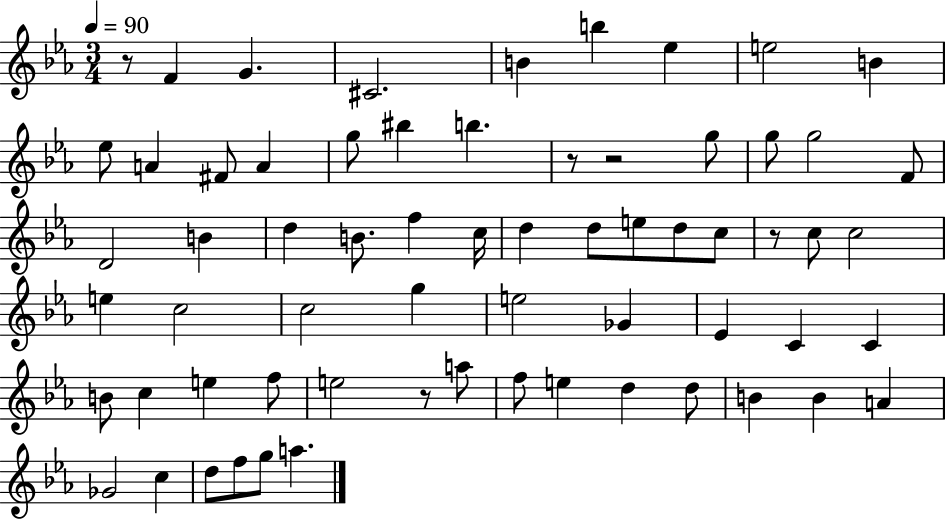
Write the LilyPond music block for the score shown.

{
  \clef treble
  \numericTimeSignature
  \time 3/4
  \key ees \major
  \tempo 4 = 90
  r8 f'4 g'4. | cis'2. | b'4 b''4 ees''4 | e''2 b'4 | \break ees''8 a'4 fis'8 a'4 | g''8 bis''4 b''4. | r8 r2 g''8 | g''8 g''2 f'8 | \break d'2 b'4 | d''4 b'8. f''4 c''16 | d''4 d''8 e''8 d''8 c''8 | r8 c''8 c''2 | \break e''4 c''2 | c''2 g''4 | e''2 ges'4 | ees'4 c'4 c'4 | \break b'8 c''4 e''4 f''8 | e''2 r8 a''8 | f''8 e''4 d''4 d''8 | b'4 b'4 a'4 | \break ges'2 c''4 | d''8 f''8 g''8 a''4. | \bar "|."
}